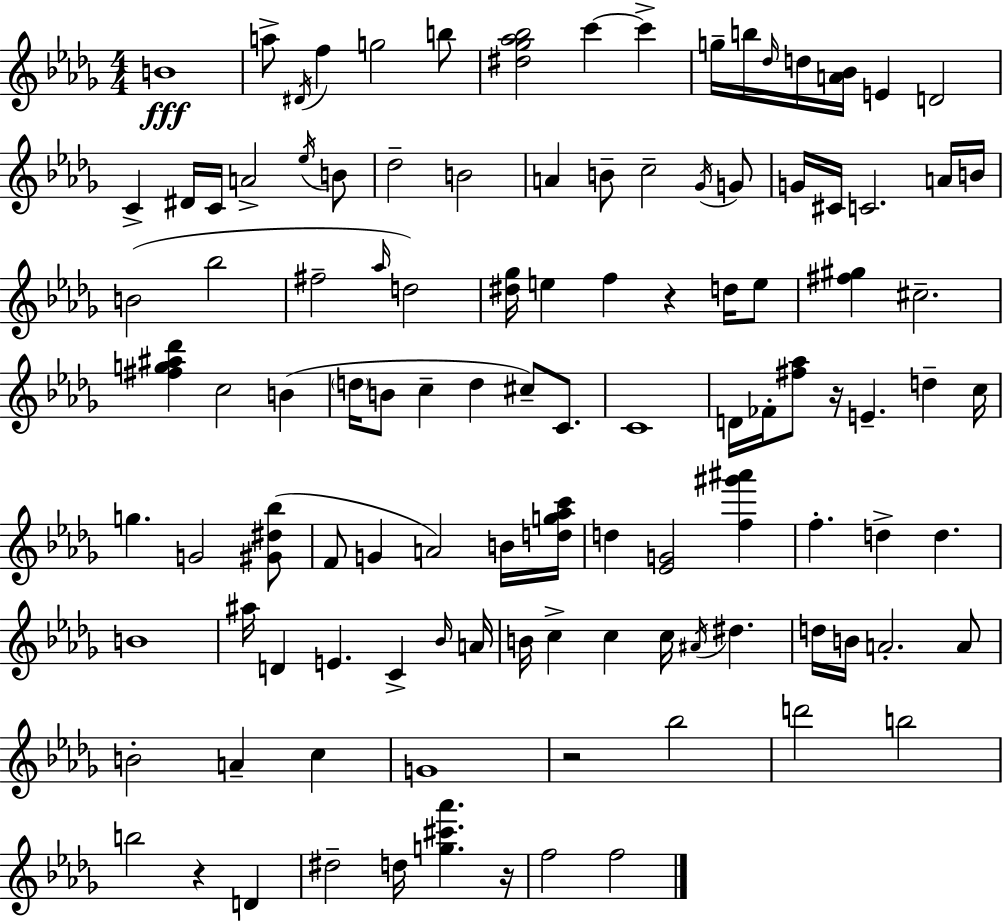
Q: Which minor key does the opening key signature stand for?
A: Bb minor